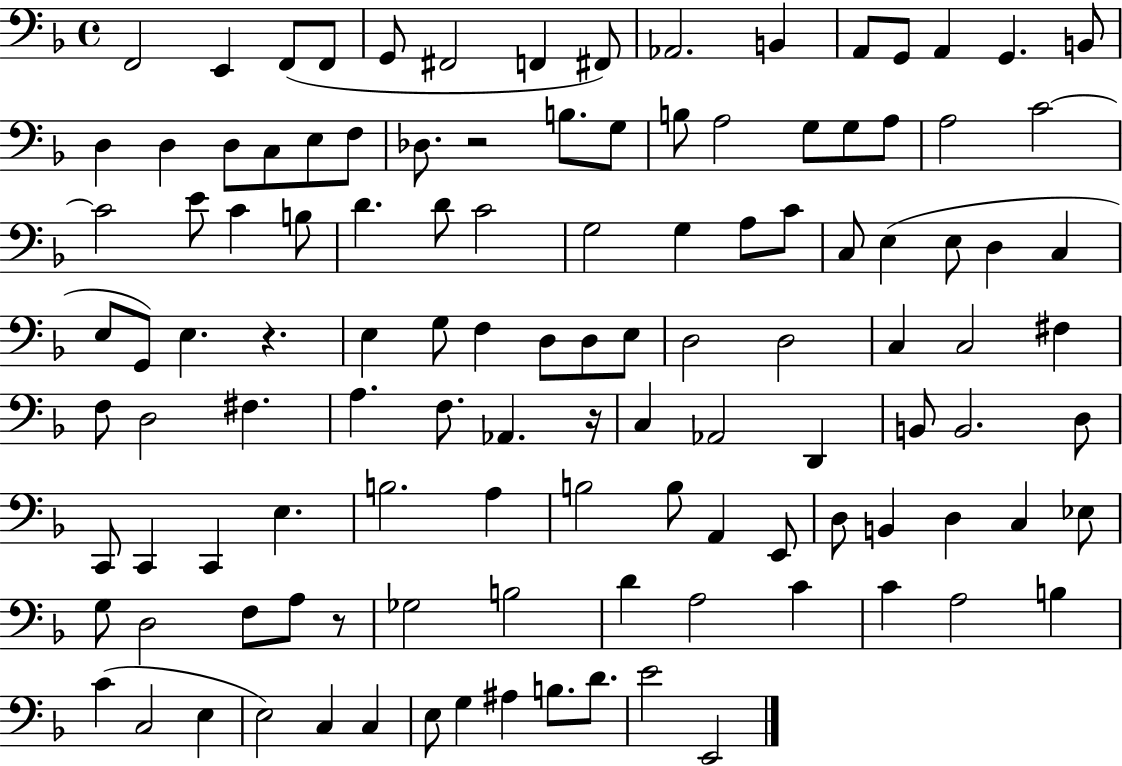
X:1
T:
M:C
L:1/8
K:F clef=bass
F,,4 E,,2 (F,, F,, | G,, ^F,,4 =F,,2 ^F,,) | _A,,6 =B,,2 | A,, G,, A,,2 G,,3 =B,, |
D,2 D,2 D, C, E, F, | _D,3/2 z4 =B,3/2 G, | =B, A,4 G, G, A, | A,4 C4- |
C4 E C2 =B, | D3 D C4 | G,4 G,2 A, C | C, (E,2 E, D,2 C,2 |
E, G,,) E,3 z3 | E,2 G, F,2 D, D, E, | D,4 D,4 | C,2 C,4 ^F,2 |
F, D,4 ^F,3 | A,3 F,3/2 _A,,3 z/2 | C,2 _A,,4 D,,2 | =B,, =B,,6 D, |
C,, C,,2 C,,2 E,3 | =B,6 A,2 | =B,4 =B, A,,2 E,, | D, =B,,2 D,2 C,2 _E, |
G, D,4 F, A, z | _G,4 =B,4 | D2 A,4 C2 | C2 A,4 =B,2 |
(C2 C,4 E,2 | E,4) C,2 C,2 | E, G,2 ^A,2 =B,3/2 D3/2 | E4 E,,4 |]